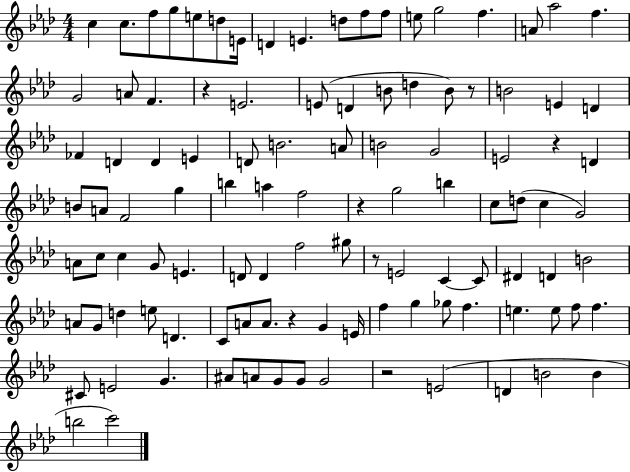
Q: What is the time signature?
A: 4/4